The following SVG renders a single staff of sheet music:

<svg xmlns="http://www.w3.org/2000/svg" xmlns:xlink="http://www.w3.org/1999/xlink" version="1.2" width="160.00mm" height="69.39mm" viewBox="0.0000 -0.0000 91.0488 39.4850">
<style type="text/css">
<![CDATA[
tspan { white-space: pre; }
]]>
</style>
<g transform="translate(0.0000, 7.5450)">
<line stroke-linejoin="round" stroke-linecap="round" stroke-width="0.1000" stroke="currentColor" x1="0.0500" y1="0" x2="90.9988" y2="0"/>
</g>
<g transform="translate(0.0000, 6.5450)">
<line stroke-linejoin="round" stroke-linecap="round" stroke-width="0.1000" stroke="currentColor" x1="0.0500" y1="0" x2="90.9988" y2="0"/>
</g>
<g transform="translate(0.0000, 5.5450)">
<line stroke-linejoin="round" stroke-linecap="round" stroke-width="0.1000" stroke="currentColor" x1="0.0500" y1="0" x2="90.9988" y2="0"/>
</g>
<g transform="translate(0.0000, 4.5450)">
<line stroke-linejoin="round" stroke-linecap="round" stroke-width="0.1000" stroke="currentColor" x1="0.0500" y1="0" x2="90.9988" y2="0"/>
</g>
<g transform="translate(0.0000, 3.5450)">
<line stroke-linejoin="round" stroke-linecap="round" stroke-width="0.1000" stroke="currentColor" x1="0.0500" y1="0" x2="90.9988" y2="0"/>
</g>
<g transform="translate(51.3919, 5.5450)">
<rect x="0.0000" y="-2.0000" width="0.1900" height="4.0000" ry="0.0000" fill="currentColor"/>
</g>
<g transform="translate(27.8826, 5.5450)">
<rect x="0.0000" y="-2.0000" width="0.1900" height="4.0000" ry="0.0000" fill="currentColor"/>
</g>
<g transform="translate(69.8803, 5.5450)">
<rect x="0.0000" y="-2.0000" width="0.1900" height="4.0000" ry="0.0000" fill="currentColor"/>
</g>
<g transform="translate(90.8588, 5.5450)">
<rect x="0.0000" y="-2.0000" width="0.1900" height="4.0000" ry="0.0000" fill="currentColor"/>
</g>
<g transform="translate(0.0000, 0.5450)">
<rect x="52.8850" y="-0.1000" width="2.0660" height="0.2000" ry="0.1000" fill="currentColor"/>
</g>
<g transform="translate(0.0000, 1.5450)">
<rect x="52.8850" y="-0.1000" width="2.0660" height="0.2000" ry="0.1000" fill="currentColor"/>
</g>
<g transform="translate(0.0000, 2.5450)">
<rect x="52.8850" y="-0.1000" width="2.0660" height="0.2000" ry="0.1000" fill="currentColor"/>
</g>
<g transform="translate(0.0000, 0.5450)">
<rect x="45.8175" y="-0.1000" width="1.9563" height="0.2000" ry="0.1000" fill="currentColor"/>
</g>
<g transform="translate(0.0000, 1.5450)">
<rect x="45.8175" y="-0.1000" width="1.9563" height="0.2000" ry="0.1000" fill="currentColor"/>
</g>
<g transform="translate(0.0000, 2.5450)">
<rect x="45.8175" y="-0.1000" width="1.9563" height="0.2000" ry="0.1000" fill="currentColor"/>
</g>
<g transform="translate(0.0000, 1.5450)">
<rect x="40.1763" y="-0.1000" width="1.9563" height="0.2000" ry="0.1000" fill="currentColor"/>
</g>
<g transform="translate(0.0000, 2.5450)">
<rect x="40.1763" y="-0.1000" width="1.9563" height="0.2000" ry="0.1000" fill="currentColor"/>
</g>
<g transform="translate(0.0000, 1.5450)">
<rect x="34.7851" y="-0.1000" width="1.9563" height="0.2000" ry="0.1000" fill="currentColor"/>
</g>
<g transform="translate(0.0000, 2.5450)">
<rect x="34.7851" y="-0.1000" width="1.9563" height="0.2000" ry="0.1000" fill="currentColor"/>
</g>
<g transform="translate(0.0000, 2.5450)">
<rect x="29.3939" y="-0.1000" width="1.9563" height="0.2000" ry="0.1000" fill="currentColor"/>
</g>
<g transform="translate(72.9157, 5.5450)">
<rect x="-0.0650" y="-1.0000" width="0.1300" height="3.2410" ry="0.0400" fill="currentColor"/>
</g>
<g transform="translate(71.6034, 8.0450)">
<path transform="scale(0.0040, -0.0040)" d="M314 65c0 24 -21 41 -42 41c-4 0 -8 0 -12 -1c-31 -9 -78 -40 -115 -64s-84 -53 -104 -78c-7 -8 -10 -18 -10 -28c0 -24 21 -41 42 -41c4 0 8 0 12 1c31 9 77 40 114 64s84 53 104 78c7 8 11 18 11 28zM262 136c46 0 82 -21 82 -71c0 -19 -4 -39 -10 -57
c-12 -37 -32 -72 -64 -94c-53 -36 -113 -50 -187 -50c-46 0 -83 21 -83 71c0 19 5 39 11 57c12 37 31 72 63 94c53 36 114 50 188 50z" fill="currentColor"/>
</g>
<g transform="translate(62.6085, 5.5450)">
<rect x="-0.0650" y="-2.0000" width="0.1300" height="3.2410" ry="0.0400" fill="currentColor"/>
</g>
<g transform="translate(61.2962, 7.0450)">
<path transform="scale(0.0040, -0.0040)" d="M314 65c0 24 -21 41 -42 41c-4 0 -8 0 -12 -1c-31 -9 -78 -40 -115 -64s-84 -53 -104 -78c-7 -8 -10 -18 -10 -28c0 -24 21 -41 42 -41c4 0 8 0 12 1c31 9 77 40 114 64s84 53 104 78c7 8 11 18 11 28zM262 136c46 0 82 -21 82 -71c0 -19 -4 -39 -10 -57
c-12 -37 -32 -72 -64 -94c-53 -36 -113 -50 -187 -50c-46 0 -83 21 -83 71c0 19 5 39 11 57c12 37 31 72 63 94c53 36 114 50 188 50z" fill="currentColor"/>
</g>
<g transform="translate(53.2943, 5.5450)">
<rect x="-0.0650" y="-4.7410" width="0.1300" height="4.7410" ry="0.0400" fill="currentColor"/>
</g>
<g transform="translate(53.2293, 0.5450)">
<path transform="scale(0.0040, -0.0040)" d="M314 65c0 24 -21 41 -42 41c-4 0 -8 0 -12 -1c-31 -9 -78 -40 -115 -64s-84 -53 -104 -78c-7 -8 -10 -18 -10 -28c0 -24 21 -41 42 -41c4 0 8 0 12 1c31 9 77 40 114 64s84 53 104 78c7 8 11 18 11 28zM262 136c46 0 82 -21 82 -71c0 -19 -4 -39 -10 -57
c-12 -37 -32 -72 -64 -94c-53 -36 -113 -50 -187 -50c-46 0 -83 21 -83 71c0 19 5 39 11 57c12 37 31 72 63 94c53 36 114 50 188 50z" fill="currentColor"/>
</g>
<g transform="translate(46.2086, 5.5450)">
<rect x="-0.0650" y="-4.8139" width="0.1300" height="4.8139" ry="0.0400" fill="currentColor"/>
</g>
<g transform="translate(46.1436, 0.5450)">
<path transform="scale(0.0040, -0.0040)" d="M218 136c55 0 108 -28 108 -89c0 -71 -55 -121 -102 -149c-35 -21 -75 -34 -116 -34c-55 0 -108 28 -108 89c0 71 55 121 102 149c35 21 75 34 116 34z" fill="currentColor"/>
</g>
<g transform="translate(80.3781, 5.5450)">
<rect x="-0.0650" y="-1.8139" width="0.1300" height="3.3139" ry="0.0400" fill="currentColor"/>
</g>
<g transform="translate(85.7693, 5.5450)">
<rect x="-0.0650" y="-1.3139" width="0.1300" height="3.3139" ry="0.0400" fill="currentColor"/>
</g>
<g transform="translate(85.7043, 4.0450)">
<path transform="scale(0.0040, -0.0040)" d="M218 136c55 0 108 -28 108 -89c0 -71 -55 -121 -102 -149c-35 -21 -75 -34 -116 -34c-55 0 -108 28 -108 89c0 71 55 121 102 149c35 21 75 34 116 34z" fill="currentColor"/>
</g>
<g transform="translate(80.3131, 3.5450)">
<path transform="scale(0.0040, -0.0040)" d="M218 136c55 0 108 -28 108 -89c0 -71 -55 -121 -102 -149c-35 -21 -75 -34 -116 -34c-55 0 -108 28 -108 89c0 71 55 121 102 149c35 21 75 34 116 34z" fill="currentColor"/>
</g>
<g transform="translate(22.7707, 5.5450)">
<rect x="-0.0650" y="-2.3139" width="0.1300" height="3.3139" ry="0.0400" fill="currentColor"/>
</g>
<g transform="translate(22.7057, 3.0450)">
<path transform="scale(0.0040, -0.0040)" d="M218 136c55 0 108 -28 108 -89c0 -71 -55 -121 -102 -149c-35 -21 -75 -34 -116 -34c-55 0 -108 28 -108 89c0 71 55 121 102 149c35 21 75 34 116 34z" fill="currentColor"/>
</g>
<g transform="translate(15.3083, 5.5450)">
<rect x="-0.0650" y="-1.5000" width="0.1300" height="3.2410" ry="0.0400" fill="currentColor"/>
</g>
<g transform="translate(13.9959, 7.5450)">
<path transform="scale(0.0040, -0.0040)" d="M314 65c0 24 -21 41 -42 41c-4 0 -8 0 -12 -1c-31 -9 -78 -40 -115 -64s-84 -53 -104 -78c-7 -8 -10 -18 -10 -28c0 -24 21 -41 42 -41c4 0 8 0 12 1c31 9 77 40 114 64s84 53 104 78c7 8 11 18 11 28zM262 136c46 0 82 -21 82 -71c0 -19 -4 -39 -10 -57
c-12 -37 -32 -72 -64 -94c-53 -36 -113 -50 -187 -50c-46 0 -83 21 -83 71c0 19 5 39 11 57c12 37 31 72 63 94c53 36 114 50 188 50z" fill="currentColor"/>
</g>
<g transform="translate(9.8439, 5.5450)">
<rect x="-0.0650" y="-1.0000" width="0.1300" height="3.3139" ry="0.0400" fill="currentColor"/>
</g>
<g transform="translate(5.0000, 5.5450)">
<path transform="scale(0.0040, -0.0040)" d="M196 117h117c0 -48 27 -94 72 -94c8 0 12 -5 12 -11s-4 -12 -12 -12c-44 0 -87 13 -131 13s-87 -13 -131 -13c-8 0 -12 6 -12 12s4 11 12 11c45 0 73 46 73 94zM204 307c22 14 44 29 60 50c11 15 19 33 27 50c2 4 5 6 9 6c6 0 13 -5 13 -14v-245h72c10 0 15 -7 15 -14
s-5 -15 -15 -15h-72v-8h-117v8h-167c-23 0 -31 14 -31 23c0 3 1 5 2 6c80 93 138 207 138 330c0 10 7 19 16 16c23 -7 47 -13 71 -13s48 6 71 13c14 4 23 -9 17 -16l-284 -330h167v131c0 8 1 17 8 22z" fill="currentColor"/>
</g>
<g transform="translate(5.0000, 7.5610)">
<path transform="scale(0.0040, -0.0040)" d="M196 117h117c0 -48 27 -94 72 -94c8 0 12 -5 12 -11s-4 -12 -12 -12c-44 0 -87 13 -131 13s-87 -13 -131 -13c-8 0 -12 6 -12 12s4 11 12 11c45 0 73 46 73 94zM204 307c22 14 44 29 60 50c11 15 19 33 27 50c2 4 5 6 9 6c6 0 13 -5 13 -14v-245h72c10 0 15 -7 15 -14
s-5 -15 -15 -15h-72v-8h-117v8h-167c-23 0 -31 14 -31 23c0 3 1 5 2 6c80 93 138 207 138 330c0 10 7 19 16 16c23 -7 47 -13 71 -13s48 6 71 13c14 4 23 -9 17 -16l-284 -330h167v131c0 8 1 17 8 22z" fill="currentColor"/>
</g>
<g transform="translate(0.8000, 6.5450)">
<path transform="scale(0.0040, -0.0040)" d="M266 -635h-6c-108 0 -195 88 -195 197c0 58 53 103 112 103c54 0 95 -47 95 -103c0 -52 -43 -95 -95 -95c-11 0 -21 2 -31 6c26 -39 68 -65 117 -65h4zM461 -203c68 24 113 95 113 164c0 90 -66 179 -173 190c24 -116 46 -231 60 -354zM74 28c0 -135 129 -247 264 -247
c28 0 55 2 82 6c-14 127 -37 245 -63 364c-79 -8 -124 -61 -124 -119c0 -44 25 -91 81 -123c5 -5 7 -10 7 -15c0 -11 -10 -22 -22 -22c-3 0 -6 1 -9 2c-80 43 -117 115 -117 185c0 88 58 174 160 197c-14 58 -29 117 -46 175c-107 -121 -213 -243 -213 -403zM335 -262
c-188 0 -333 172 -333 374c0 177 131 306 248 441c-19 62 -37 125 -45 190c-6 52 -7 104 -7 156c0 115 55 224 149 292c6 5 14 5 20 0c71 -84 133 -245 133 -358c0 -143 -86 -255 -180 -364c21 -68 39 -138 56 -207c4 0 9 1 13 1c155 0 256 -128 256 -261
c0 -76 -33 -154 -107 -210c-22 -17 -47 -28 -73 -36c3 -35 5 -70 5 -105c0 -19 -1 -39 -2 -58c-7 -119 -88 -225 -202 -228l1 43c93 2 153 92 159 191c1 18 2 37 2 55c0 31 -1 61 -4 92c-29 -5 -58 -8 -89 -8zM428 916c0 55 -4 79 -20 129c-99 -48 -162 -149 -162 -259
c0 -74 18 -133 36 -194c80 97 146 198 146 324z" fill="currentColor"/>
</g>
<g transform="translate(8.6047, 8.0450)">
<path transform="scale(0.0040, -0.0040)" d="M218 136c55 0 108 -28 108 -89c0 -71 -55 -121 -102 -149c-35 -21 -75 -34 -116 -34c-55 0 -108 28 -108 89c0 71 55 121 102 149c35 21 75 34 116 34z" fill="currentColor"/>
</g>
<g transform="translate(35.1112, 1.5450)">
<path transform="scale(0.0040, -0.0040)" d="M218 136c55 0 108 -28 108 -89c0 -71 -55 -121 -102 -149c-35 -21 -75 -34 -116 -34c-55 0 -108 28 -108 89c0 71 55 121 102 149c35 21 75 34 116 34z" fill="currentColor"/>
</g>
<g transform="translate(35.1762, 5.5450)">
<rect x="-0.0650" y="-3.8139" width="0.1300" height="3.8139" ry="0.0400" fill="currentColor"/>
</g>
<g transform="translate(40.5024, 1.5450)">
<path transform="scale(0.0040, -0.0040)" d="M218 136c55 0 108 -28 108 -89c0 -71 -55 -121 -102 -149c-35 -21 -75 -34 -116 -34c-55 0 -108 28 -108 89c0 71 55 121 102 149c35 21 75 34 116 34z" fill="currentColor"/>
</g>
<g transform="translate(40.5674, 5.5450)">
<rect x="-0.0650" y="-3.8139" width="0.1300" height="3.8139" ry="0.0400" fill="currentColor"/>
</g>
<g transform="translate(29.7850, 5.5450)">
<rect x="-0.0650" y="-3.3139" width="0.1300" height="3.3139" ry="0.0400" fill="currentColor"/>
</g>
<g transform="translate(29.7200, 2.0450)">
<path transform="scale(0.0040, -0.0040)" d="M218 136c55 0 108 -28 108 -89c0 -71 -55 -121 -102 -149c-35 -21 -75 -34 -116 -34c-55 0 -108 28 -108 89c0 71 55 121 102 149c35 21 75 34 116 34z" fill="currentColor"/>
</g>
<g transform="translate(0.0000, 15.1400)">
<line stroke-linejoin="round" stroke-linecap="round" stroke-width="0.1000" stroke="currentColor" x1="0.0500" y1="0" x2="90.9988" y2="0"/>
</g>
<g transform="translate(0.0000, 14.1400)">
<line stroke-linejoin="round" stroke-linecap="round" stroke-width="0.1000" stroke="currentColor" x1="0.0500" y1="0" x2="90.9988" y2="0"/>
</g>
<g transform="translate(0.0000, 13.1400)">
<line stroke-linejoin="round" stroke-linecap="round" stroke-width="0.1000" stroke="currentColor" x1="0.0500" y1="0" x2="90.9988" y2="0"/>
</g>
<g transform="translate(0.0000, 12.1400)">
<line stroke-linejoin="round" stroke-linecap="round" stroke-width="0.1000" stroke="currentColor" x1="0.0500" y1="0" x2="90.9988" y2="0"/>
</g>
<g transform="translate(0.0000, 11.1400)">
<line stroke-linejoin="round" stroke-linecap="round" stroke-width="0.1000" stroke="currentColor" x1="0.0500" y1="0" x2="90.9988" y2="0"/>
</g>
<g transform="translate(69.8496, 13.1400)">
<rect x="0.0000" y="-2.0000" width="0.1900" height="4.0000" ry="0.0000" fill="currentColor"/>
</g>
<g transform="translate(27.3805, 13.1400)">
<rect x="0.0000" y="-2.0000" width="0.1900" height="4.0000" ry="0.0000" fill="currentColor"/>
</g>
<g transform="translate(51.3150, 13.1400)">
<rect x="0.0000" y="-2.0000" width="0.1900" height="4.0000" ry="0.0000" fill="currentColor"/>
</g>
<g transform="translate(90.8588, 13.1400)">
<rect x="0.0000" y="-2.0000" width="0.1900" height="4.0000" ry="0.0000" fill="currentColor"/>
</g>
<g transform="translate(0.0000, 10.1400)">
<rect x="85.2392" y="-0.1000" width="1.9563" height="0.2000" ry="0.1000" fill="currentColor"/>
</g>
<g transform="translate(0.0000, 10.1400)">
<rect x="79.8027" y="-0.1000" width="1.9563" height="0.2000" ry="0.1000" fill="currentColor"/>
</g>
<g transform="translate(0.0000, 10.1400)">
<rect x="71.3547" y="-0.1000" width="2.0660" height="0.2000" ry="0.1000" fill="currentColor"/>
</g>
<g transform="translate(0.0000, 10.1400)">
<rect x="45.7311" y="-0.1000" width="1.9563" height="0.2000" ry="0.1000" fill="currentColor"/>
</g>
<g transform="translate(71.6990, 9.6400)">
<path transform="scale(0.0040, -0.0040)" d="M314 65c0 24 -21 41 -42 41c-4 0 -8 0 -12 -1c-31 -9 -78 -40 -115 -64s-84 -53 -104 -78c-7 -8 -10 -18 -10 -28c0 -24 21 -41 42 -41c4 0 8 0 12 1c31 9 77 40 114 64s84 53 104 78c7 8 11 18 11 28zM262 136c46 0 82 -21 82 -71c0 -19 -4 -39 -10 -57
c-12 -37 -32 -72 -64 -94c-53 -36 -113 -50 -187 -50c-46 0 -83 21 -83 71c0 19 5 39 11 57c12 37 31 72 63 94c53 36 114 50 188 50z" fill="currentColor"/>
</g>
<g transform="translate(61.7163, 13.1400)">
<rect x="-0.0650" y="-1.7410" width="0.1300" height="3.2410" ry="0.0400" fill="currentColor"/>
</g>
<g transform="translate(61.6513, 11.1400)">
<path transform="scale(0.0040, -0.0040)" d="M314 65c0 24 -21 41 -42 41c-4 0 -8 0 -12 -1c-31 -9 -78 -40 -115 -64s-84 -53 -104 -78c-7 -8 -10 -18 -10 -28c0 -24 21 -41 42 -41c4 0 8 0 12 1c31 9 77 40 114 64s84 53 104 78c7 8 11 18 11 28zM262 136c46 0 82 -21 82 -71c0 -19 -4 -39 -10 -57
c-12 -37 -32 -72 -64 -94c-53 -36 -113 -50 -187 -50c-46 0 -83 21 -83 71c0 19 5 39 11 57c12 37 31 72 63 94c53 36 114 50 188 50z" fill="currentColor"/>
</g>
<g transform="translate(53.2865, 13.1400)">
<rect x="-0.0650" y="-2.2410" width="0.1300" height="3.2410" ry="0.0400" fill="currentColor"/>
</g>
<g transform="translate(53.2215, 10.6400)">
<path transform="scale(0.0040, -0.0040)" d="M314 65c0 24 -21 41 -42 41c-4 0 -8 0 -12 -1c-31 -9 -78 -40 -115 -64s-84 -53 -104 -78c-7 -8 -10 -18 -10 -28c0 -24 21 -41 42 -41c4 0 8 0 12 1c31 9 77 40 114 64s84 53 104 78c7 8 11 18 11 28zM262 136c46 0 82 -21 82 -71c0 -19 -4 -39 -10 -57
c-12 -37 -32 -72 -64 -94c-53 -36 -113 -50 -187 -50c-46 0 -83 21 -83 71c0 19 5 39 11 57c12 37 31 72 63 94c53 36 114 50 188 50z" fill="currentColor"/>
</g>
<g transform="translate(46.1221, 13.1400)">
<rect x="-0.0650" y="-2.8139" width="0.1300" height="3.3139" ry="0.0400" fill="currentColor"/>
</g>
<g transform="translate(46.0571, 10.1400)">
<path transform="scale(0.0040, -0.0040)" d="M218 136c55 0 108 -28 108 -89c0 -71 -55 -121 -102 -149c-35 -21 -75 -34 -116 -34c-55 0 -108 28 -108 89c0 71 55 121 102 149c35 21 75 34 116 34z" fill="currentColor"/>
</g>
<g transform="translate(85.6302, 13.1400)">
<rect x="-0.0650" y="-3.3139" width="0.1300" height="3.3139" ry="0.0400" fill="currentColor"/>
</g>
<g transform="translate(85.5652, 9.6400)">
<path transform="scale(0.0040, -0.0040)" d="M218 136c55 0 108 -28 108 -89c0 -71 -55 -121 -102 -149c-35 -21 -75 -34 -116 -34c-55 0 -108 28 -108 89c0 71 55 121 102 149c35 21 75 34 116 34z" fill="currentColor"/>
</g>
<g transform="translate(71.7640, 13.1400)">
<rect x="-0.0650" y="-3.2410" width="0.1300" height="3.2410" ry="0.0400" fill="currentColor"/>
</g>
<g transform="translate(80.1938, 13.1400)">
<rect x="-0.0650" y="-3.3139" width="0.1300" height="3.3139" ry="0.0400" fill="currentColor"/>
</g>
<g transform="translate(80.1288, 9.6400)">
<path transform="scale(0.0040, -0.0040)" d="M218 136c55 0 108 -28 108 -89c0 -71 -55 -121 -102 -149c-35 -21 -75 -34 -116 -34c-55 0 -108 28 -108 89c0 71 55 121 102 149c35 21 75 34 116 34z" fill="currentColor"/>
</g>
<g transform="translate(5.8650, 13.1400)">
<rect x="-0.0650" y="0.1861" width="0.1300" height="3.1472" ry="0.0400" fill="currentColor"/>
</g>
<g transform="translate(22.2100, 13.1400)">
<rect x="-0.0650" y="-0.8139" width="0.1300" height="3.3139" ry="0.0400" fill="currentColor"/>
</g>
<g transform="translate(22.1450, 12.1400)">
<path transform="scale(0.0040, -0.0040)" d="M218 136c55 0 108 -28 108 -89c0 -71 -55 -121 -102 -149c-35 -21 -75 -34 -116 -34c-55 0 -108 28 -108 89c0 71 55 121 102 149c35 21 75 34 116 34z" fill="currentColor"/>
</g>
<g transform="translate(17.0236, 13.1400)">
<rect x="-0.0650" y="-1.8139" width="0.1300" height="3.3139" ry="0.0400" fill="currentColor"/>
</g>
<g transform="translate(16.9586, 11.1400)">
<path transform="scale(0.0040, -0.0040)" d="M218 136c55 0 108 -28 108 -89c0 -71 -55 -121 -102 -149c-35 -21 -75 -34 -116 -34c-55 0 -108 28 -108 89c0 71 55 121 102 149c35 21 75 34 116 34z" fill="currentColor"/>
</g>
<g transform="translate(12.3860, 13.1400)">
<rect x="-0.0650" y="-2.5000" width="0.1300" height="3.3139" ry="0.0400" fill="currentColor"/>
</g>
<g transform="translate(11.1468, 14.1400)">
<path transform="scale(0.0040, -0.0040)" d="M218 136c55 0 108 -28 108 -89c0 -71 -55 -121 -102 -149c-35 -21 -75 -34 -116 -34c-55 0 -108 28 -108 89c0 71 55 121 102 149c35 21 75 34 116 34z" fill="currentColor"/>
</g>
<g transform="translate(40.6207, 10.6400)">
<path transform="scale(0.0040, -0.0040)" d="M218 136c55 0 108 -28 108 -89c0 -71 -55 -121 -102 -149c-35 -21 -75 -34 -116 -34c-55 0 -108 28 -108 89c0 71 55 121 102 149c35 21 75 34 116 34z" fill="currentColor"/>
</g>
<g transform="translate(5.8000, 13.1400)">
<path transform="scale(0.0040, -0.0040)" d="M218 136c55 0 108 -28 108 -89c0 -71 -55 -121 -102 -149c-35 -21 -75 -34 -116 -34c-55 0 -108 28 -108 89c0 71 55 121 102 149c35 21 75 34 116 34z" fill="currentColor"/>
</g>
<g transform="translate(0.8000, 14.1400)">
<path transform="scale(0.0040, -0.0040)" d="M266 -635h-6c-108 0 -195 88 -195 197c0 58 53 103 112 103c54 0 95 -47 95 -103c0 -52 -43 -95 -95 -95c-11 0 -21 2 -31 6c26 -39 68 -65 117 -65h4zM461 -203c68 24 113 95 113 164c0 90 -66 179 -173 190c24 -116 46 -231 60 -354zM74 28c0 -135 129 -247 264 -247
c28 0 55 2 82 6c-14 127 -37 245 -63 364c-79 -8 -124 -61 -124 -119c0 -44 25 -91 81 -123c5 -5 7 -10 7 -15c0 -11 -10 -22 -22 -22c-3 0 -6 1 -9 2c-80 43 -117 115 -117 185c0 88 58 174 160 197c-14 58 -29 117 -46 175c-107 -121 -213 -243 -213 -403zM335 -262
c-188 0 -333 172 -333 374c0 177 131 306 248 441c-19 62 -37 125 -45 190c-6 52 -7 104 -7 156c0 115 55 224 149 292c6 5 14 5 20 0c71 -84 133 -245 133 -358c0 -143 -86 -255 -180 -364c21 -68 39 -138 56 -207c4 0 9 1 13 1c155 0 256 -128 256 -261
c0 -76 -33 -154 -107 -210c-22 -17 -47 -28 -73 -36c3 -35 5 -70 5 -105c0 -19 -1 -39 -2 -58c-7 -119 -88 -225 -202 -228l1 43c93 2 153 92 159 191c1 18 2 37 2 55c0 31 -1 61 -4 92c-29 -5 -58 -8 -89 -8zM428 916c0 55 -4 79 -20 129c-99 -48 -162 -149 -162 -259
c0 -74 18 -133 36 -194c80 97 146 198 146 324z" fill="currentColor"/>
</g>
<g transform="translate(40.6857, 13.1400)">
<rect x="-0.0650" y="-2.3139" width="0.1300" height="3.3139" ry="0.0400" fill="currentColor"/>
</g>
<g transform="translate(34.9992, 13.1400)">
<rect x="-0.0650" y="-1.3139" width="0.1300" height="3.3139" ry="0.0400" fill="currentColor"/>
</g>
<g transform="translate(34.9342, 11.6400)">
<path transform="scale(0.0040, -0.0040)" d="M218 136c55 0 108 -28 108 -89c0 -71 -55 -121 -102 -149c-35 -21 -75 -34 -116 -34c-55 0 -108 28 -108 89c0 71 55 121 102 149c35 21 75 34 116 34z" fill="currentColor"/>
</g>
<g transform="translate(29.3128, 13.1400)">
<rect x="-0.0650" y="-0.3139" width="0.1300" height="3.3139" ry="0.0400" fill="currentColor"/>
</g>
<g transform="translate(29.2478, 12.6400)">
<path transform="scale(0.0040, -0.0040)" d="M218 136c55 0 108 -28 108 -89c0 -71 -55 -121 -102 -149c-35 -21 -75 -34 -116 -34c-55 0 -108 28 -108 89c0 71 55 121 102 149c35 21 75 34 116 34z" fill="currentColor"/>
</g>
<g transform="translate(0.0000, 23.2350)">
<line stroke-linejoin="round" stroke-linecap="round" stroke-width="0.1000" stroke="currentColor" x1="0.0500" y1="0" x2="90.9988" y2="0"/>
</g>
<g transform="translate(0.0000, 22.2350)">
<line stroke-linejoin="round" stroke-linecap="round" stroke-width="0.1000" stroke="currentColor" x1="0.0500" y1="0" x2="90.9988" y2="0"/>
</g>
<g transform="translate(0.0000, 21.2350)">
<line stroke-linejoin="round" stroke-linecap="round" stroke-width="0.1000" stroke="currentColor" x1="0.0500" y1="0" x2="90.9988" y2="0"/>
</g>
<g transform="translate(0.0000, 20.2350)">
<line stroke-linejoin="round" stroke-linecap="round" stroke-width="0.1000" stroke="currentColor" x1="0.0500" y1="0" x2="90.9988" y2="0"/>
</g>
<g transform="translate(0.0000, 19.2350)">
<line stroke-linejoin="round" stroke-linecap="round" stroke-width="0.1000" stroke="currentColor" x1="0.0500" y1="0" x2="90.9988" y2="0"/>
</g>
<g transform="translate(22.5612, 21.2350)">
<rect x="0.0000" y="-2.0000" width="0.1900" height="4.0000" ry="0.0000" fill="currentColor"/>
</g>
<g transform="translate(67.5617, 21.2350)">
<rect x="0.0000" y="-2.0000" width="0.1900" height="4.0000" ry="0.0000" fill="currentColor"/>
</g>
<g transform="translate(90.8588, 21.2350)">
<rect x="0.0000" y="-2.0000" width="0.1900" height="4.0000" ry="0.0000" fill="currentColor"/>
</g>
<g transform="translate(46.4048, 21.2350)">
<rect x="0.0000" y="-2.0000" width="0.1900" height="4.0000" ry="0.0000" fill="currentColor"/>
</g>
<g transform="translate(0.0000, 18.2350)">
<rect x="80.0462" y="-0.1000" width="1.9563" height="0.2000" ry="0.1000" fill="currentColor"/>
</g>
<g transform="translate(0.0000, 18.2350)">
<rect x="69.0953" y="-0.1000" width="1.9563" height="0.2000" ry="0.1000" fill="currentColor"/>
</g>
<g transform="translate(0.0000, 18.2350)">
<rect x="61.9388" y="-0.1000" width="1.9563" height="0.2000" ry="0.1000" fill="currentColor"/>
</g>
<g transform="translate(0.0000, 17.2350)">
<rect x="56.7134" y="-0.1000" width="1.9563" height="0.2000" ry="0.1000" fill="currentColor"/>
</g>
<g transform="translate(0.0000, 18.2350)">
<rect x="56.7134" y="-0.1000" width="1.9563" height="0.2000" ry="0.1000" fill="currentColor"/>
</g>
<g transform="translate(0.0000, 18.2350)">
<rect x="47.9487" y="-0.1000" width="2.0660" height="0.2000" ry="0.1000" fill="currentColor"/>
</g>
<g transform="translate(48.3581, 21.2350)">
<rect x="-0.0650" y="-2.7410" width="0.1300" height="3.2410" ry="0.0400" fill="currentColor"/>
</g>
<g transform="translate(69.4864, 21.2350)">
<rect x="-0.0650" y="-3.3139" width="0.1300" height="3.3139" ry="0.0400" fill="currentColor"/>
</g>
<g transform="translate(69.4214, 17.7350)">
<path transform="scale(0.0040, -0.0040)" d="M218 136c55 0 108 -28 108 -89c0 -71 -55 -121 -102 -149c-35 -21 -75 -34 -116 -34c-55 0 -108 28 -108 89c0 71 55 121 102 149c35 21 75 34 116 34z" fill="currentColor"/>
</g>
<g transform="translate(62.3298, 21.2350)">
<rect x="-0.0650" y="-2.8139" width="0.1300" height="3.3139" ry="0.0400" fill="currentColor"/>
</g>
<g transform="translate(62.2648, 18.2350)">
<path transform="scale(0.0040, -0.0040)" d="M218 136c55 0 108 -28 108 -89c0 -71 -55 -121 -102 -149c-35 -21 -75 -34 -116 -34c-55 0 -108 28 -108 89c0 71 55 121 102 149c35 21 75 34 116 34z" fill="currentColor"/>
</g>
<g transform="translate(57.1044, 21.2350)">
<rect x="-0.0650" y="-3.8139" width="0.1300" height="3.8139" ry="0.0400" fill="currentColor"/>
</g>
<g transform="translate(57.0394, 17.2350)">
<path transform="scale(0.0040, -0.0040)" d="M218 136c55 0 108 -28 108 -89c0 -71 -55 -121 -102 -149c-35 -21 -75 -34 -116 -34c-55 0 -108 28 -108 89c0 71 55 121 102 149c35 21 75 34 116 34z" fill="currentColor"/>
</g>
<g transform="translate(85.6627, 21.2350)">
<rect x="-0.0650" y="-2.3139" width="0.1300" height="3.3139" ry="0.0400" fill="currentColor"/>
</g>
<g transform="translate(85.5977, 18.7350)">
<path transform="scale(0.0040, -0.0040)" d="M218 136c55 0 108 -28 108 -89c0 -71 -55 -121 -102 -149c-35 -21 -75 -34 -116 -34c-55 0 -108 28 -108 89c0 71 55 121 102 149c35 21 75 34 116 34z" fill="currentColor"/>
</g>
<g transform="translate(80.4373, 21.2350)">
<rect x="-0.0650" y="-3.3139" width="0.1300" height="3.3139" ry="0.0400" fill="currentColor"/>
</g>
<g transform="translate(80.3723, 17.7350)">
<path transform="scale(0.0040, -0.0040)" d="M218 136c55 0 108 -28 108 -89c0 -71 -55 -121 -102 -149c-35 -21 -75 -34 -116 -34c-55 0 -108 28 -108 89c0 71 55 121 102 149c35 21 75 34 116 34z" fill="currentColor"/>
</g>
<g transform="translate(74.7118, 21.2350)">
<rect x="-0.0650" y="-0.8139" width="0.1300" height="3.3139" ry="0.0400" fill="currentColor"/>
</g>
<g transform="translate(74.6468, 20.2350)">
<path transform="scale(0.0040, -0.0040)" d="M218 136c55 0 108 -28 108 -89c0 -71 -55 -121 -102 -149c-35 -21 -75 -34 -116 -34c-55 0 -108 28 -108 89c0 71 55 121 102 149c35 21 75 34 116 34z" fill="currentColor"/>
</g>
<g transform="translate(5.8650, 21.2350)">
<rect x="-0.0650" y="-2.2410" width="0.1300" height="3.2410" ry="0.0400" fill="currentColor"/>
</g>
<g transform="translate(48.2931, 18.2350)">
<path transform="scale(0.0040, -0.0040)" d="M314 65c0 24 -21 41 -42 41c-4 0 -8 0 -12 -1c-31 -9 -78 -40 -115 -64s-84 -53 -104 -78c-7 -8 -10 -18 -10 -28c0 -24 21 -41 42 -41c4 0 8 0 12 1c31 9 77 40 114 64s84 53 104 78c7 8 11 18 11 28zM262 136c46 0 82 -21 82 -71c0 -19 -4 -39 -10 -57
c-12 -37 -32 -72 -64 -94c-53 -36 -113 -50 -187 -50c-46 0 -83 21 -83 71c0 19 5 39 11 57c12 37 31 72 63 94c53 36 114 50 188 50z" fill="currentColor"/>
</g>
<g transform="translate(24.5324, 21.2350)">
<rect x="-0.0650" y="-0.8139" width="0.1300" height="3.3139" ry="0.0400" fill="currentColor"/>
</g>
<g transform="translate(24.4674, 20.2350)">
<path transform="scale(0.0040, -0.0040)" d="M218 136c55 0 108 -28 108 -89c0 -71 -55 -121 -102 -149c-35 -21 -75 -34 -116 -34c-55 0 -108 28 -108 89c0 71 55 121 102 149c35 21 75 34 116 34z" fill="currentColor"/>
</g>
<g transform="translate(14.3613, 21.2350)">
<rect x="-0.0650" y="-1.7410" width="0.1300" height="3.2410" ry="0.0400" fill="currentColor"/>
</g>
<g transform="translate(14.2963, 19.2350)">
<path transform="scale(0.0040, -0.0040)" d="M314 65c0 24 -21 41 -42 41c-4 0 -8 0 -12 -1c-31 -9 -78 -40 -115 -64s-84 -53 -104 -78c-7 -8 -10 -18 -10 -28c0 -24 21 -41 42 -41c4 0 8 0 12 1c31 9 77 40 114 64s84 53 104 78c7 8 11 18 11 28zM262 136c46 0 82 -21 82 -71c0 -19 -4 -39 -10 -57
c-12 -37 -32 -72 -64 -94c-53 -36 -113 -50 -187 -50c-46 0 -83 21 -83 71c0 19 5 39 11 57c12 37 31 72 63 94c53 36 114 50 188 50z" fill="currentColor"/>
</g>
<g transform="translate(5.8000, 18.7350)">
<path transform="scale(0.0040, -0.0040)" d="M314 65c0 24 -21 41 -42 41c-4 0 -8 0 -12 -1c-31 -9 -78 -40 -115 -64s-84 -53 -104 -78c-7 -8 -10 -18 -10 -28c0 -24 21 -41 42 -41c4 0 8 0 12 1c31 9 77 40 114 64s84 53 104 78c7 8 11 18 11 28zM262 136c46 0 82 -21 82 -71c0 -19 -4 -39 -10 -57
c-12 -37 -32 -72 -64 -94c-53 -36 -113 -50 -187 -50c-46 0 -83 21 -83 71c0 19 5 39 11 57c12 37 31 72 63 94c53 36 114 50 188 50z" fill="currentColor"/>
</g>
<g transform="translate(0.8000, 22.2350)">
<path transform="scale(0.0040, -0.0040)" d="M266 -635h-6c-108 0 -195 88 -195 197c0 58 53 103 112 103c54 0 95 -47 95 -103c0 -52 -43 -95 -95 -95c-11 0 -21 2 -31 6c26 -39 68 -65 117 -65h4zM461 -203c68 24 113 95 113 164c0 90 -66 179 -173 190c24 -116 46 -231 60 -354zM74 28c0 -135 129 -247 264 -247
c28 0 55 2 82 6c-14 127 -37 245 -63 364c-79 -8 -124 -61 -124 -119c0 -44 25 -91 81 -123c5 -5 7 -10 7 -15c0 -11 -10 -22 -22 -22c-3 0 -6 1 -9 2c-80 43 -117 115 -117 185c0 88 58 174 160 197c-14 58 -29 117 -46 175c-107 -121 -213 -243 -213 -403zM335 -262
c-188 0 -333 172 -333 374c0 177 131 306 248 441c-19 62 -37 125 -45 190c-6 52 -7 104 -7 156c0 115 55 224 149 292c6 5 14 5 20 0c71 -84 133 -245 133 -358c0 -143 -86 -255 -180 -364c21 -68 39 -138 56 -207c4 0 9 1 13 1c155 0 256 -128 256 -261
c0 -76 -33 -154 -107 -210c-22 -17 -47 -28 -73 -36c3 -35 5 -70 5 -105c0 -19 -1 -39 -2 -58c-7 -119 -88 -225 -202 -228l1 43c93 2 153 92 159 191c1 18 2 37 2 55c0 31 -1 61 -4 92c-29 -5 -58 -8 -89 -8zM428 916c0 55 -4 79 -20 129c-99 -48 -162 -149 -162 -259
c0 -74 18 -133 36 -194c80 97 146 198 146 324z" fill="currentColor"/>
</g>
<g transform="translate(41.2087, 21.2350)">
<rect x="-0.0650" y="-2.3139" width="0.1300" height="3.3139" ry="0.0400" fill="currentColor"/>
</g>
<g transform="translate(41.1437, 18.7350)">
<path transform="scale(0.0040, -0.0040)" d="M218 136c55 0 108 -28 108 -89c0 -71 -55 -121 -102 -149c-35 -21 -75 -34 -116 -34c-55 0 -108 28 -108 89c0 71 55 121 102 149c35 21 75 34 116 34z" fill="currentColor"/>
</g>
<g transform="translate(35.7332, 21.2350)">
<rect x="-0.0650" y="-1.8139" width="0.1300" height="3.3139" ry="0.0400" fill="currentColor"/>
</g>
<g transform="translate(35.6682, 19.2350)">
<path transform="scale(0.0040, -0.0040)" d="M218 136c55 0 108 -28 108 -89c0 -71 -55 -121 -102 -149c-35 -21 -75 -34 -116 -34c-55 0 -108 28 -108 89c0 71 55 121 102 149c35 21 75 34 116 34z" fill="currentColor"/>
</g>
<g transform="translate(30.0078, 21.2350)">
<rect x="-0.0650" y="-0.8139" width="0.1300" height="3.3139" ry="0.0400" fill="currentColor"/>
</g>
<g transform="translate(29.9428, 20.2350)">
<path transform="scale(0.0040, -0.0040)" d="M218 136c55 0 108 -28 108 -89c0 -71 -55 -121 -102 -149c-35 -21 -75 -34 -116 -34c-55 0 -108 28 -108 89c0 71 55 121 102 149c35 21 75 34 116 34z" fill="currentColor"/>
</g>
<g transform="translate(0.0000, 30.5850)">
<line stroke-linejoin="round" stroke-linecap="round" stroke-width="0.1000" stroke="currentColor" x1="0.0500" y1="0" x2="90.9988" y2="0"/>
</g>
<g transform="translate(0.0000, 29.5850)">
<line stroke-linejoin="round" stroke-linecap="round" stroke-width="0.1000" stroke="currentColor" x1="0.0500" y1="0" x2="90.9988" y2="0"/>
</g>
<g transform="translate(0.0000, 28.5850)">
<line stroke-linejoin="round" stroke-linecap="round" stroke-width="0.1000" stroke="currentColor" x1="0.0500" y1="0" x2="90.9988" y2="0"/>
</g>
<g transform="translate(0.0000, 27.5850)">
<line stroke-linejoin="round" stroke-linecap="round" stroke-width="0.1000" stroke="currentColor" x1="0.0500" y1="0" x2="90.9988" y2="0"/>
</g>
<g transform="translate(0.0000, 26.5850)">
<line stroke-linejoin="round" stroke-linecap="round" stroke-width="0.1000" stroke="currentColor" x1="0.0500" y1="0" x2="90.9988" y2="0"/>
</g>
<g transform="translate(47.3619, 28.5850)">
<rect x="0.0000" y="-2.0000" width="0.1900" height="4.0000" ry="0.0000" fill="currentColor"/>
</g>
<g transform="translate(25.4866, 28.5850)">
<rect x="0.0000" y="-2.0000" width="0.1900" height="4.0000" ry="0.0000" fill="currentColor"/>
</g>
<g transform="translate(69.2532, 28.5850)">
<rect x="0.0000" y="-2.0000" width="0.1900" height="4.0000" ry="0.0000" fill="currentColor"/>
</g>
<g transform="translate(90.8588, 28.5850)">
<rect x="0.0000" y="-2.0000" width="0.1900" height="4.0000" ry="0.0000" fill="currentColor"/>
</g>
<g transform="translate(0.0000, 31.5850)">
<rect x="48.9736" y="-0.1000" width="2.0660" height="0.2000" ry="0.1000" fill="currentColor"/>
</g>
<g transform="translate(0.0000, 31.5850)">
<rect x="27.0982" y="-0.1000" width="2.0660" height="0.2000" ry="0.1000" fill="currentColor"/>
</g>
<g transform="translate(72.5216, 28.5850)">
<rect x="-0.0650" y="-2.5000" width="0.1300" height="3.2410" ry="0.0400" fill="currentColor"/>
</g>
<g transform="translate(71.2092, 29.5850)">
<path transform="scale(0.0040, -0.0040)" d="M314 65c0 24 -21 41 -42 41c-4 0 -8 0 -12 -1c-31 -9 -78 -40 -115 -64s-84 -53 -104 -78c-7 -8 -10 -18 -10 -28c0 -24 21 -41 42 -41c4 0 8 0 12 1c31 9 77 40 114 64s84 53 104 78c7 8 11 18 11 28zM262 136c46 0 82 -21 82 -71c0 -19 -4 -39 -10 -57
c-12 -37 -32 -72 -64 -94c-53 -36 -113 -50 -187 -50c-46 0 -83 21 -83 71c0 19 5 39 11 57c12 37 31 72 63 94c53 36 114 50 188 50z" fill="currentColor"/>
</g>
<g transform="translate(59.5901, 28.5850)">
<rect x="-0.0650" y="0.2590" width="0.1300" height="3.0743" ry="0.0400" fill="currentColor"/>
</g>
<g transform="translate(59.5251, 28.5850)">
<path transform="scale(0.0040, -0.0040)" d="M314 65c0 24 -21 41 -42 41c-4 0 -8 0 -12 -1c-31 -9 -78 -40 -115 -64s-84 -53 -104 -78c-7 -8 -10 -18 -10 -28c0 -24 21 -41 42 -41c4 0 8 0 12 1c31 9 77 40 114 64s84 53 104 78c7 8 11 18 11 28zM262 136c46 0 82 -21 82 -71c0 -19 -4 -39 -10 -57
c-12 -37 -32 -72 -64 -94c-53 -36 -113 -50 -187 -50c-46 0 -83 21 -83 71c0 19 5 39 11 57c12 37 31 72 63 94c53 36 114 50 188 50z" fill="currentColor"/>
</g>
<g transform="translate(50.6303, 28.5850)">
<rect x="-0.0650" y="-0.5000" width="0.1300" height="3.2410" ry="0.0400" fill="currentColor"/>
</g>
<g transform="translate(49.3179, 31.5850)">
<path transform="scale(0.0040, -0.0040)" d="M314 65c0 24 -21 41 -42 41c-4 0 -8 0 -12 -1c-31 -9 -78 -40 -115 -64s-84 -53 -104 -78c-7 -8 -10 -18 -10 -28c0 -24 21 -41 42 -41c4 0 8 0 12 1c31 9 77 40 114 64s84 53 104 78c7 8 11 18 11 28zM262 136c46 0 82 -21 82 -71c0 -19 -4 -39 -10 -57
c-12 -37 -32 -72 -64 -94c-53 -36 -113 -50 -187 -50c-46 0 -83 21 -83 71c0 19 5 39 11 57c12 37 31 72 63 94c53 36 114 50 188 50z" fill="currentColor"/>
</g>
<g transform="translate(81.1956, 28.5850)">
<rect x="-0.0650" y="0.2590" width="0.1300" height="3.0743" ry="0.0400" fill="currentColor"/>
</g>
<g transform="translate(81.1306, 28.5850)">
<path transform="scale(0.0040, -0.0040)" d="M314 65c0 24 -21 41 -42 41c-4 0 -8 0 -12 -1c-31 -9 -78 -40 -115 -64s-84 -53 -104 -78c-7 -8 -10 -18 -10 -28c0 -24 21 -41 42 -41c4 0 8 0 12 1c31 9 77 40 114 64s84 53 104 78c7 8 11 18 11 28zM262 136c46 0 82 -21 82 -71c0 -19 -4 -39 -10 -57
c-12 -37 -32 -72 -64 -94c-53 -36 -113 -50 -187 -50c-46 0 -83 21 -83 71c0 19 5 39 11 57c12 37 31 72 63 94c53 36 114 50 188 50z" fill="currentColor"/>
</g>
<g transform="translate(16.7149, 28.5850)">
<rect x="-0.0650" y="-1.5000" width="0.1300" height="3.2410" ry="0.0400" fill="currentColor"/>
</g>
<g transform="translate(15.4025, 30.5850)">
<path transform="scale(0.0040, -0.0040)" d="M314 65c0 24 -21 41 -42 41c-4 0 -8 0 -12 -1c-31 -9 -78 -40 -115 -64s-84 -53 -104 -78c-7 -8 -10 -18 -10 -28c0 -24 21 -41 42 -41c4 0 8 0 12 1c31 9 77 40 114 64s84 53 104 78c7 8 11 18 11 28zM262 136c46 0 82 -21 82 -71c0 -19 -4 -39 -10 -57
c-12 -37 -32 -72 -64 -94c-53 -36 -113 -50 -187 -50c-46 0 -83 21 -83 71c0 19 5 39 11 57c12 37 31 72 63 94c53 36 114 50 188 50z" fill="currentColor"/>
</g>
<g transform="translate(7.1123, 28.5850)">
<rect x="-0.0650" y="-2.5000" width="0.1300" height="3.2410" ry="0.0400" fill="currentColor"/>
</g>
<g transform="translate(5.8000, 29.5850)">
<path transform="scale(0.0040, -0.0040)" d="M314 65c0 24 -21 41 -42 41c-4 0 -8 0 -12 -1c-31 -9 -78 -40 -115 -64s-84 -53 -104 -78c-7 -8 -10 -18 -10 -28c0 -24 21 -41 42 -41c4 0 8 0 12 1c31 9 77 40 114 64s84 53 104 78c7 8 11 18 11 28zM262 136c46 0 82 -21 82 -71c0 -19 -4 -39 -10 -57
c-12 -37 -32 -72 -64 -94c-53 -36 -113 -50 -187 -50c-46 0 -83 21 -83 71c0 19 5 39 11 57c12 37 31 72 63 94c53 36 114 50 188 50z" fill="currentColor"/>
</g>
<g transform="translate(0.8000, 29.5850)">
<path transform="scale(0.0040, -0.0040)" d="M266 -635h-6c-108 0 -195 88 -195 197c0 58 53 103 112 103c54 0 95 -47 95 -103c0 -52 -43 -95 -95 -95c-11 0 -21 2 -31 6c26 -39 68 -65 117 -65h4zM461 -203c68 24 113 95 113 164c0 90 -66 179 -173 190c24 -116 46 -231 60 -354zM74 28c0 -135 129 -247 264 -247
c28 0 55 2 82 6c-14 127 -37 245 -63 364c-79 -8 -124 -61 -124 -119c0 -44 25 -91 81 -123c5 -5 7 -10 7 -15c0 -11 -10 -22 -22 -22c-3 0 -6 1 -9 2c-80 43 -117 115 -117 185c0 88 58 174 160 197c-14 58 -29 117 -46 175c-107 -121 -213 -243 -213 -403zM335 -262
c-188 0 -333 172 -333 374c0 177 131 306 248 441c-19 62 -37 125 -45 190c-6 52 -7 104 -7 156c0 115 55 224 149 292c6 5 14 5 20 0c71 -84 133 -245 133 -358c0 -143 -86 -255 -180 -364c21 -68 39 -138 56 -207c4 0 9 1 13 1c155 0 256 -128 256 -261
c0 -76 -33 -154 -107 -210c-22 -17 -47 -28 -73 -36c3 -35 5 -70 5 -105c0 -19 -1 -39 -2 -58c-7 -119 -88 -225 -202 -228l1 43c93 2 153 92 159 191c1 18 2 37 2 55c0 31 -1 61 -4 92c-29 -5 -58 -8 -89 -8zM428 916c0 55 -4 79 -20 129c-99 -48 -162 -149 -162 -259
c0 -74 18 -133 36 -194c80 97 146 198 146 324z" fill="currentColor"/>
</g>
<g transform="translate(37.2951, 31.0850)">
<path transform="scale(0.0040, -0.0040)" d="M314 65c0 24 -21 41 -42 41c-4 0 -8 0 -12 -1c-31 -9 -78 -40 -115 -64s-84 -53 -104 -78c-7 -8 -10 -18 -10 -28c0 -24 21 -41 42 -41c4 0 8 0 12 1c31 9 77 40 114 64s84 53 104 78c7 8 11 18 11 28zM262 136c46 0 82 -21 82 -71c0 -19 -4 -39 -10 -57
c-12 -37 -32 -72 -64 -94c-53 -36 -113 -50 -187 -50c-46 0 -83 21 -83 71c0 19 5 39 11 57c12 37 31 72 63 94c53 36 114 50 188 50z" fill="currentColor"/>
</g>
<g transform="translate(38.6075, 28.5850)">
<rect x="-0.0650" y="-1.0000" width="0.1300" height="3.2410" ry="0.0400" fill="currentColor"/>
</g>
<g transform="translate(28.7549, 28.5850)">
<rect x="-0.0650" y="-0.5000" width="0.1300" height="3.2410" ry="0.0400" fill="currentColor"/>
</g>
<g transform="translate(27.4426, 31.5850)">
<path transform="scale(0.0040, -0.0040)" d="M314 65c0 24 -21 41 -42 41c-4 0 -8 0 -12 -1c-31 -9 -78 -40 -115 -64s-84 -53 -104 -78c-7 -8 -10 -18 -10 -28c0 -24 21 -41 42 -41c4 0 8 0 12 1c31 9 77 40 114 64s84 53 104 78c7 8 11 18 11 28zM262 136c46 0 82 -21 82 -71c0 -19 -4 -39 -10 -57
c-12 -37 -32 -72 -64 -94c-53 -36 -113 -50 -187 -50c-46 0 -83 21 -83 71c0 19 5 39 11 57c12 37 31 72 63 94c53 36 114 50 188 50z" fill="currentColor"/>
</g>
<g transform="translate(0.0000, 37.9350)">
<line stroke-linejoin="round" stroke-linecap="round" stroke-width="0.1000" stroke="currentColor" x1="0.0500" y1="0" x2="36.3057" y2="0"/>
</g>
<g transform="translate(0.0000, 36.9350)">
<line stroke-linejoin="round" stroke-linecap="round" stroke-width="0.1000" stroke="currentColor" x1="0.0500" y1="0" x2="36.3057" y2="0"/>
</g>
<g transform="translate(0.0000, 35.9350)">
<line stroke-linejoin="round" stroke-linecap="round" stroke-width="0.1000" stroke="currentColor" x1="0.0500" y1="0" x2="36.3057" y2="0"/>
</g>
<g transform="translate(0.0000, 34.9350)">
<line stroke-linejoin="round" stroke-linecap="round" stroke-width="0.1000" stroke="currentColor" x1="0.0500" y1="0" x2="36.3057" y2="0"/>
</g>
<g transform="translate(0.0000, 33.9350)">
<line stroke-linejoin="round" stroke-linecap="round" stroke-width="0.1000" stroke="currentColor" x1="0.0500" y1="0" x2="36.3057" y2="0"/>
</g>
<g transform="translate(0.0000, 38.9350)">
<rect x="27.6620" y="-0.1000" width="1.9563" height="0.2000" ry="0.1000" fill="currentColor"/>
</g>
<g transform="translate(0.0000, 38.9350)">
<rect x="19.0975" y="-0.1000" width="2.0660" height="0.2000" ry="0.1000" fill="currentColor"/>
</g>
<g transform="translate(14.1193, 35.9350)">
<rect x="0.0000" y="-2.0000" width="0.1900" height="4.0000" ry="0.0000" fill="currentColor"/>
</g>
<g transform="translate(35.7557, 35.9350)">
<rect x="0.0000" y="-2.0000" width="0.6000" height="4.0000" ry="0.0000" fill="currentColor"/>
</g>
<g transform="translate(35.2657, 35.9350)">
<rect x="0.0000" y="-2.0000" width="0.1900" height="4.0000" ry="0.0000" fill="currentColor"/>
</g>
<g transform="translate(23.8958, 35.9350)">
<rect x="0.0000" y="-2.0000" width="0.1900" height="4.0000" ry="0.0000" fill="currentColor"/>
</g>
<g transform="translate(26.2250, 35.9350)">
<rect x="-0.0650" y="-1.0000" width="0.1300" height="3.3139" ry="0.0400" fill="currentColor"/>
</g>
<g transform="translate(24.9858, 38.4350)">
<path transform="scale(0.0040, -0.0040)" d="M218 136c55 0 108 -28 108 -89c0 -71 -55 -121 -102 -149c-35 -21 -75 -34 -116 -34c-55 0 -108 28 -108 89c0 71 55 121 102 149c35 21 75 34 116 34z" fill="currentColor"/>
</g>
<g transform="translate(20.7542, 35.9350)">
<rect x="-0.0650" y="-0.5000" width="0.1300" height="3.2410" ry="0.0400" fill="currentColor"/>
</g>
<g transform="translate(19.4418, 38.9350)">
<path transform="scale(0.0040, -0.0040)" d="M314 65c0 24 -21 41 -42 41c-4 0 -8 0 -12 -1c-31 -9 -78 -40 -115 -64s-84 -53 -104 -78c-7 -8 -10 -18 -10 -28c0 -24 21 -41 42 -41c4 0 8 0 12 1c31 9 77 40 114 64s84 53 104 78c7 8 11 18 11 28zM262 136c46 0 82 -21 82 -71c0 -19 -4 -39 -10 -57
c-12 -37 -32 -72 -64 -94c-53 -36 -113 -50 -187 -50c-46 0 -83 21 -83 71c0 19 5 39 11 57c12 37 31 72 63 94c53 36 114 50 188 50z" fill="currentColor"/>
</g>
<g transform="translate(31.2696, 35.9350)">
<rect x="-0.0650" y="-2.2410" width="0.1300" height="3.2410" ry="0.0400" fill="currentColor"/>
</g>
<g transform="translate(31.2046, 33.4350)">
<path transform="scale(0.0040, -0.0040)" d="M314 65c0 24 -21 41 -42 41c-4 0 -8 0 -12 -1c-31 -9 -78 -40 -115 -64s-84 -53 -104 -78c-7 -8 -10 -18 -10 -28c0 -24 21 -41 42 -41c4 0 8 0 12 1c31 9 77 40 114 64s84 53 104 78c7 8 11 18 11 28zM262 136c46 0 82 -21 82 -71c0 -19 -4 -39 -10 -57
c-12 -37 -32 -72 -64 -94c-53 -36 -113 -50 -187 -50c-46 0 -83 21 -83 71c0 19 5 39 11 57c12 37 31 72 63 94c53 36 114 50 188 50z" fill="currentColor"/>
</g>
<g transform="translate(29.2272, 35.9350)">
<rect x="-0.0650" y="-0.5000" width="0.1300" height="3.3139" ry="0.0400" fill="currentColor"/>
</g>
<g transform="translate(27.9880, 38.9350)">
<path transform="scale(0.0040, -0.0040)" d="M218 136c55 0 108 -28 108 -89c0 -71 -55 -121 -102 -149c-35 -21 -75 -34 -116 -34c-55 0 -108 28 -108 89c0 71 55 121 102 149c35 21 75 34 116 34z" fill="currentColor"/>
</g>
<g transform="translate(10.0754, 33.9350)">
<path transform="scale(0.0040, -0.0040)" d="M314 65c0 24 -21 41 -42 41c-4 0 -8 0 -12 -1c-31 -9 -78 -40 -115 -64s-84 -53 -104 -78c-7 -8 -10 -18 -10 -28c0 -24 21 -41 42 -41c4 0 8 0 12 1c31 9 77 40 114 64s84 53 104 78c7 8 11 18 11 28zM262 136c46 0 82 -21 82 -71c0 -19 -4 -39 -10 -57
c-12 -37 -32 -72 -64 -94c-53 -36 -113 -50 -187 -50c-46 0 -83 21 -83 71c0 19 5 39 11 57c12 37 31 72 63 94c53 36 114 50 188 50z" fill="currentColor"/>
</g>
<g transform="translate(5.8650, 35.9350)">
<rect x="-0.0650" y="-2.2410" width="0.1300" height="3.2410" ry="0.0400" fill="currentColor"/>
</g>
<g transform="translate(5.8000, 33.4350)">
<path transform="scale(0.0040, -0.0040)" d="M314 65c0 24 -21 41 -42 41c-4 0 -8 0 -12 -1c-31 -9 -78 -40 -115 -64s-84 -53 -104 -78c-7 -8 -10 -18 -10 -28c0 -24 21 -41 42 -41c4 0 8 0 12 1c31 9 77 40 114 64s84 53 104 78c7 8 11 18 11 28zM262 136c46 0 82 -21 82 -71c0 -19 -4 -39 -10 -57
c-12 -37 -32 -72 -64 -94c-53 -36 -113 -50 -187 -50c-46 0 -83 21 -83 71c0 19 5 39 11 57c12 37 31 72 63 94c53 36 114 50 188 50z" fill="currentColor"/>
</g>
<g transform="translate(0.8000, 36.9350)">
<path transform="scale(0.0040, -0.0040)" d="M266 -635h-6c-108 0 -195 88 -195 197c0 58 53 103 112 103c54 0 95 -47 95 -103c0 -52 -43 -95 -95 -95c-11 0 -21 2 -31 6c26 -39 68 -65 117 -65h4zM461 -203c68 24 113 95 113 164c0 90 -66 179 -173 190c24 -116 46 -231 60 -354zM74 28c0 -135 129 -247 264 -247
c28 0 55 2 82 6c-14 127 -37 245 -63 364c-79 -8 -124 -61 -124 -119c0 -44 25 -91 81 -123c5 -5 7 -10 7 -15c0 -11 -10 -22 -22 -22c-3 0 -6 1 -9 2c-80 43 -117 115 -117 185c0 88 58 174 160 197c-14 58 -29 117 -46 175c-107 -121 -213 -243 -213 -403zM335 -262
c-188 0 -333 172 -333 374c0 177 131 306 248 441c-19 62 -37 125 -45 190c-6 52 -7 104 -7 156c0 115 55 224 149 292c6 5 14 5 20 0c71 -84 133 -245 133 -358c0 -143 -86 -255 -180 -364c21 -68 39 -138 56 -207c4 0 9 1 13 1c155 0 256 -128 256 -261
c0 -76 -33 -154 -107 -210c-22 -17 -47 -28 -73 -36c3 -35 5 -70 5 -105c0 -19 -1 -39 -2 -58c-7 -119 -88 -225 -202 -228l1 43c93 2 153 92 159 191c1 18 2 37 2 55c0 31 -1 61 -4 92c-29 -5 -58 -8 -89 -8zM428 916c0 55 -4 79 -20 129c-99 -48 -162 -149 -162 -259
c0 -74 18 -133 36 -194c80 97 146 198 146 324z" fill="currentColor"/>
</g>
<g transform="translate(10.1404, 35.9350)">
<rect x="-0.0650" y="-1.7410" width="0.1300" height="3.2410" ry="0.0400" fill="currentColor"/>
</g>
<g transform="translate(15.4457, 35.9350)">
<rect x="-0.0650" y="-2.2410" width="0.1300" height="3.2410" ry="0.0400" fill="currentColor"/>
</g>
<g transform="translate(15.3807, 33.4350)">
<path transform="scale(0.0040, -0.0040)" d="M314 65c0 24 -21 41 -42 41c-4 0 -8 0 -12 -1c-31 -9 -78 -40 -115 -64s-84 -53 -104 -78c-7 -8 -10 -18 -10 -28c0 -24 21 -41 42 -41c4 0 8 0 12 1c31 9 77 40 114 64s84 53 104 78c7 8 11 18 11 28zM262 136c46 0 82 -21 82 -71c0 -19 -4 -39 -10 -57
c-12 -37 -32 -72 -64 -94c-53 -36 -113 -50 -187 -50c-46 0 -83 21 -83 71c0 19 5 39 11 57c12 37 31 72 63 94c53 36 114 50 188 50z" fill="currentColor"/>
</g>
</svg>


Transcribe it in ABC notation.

X:1
T:
M:4/4
L:1/8
K:C
D2 E4 g2 | b2 c'2 c'2 e'2 | e'4 F4 | D4 f2 e2 |
B2 G2 f2 d2 | c2 e2 g2 a2 | g4 f4 | b4 b2 b2 |
g4 f4 | d2 d2 f2 g2 | a4 c'2 a2 | b2 d2 b2 g2 |
G4 E4 | C4 D4 | C4 B4 | G4 B4 |
g4 f4 | g4 C4 | D2 C2 g4 |]